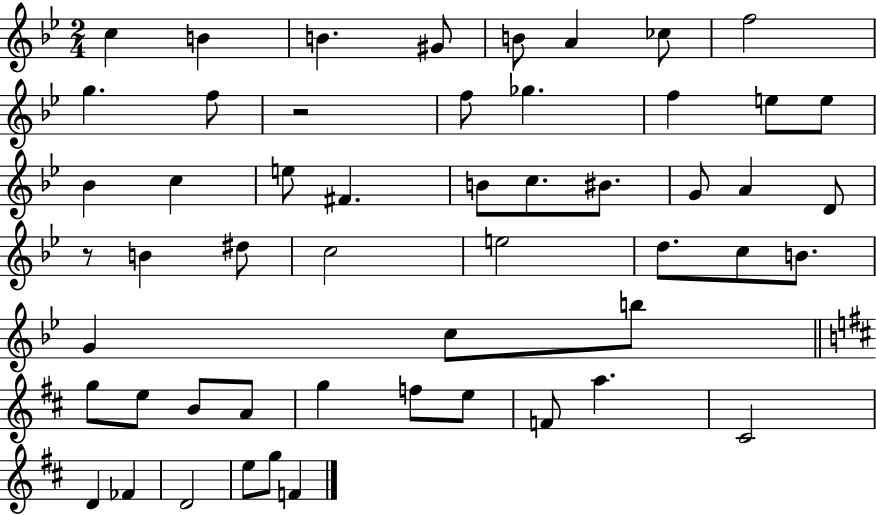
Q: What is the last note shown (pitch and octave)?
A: F4